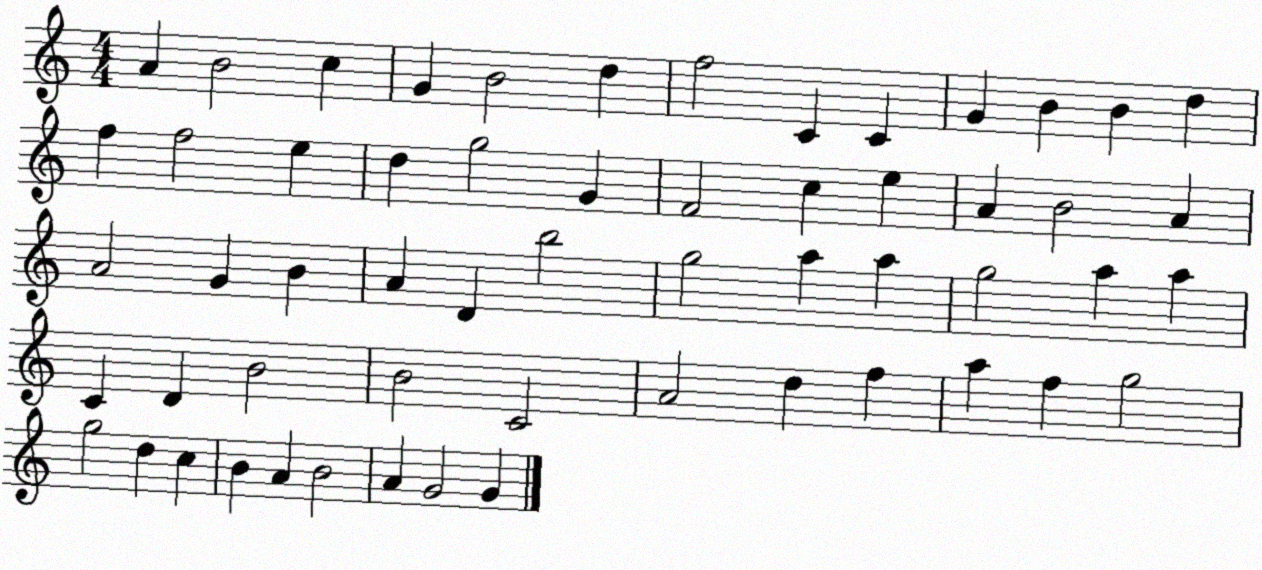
X:1
T:
M:4/4
L:1/8
K:C
A2 B4 c2 | G2 B4 d2 | f4 C2 C2 | G2 B2 B2 d2 |
f2 f4 e2 | d2 g4 G2 | F4 c2 e2 | A2 B4 A2 |
A4 G2 B2 | A2 D2 b4 | g4 a2 a2 | g4 a2 a2 |
C2 D2 B4 | B4 C4 | A4 d2 f2 | a2 f2 g4 |
g4 d2 c2 | B2 A2 B4 | A2 G4 G2 |]